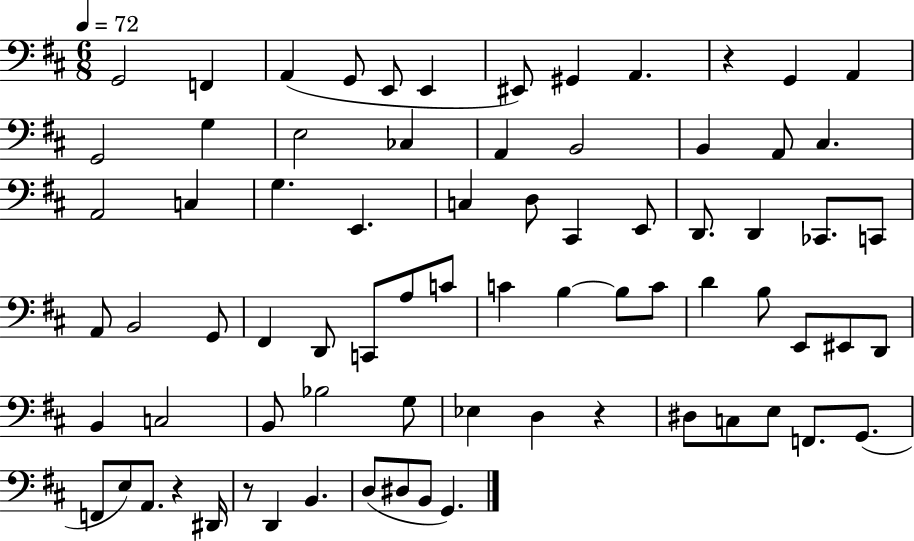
G2/h F2/q A2/q G2/e E2/e E2/q E#2/e G#2/q A2/q. R/q G2/q A2/q G2/h G3/q E3/h Cb3/q A2/q B2/h B2/q A2/e C#3/q. A2/h C3/q G3/q. E2/q. C3/q D3/e C#2/q E2/e D2/e. D2/q Cb2/e. C2/e A2/e B2/h G2/e F#2/q D2/e C2/e A3/e C4/e C4/q B3/q B3/e C4/e D4/q B3/e E2/e E#2/e D2/e B2/q C3/h B2/e Bb3/h G3/e Eb3/q D3/q R/q D#3/e C3/e E3/e F2/e. G2/e. F2/e E3/e A2/e. R/q D#2/s R/e D2/q B2/q. D3/e D#3/e B2/e G2/q.